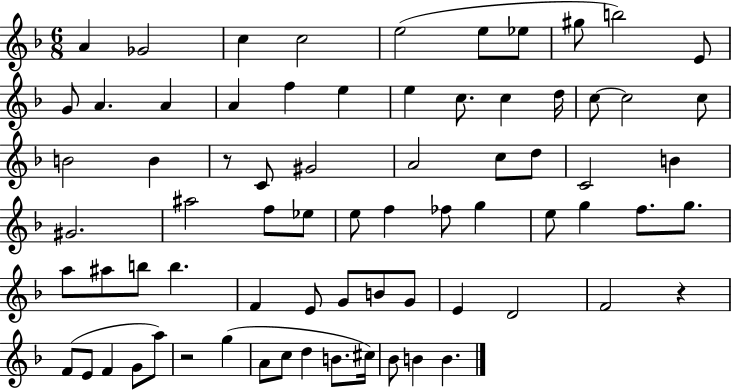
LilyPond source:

{
  \clef treble
  \numericTimeSignature
  \time 6/8
  \key f \major
  a'4 ges'2 | c''4 c''2 | e''2( e''8 ees''8 | gis''8 b''2) e'8 | \break g'8 a'4. a'4 | a'4 f''4 e''4 | e''4 c''8. c''4 d''16 | c''8~ c''2 c''8 | \break b'2 b'4 | r8 c'8 gis'2 | a'2 c''8 d''8 | c'2 b'4 | \break gis'2. | ais''2 f''8 ees''8 | e''8 f''4 fes''8 g''4 | e''8 g''4 f''8. g''8. | \break a''8 ais''8 b''8 b''4. | f'4 e'8 g'8 b'8 g'8 | e'4 d'2 | f'2 r4 | \break f'8( e'8 f'4 g'8 a''8) | r2 g''4( | a'8 c''8 d''4 b'8. cis''16) | bes'8 b'4 b'4. | \break \bar "|."
}